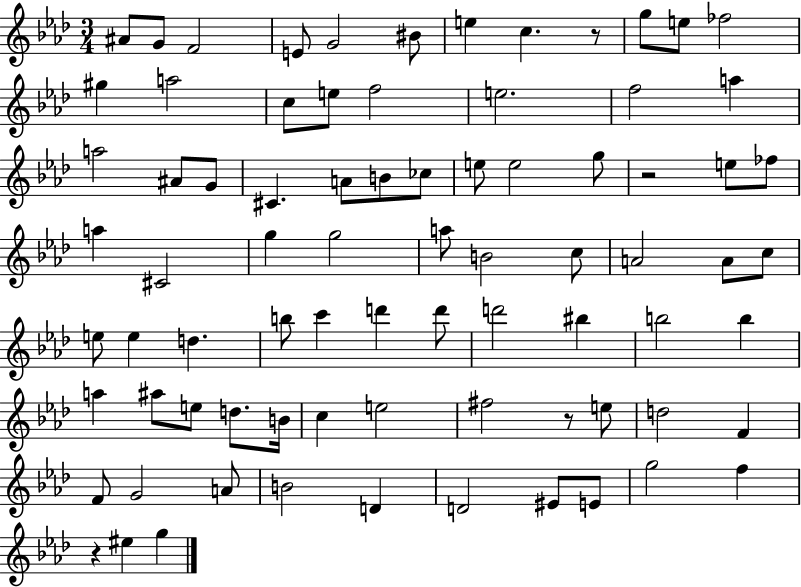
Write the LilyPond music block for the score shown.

{
  \clef treble
  \numericTimeSignature
  \time 3/4
  \key aes \major
  ais'8 g'8 f'2 | e'8 g'2 bis'8 | e''4 c''4. r8 | g''8 e''8 fes''2 | \break gis''4 a''2 | c''8 e''8 f''2 | e''2. | f''2 a''4 | \break a''2 ais'8 g'8 | cis'4. a'8 b'8 ces''8 | e''8 e''2 g''8 | r2 e''8 fes''8 | \break a''4 cis'2 | g''4 g''2 | a''8 b'2 c''8 | a'2 a'8 c''8 | \break e''8 e''4 d''4. | b''8 c'''4 d'''4 d'''8 | d'''2 bis''4 | b''2 b''4 | \break a''4 ais''8 e''8 d''8. b'16 | c''4 e''2 | fis''2 r8 e''8 | d''2 f'4 | \break f'8 g'2 a'8 | b'2 d'4 | d'2 eis'8 e'8 | g''2 f''4 | \break r4 eis''4 g''4 | \bar "|."
}